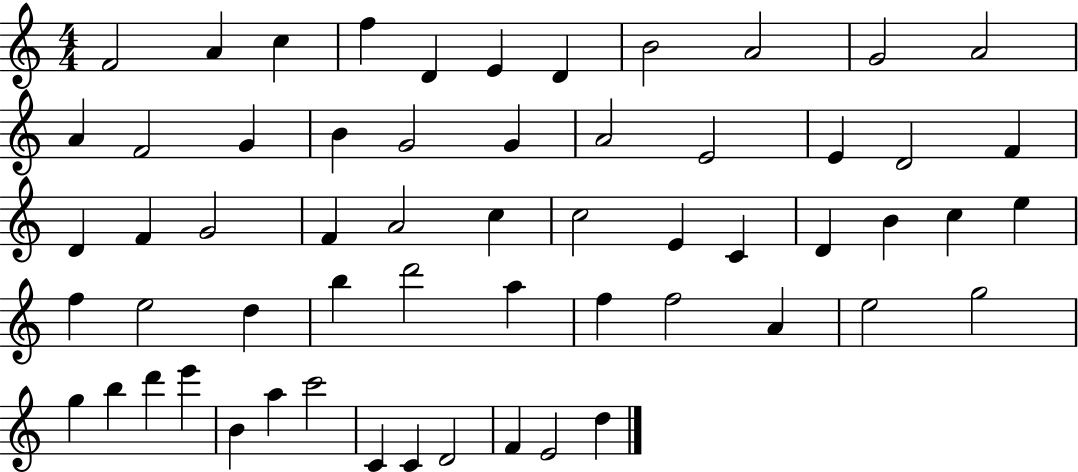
X:1
T:
M:4/4
L:1/8
K:C
F4 A2 c2 | f2 D2 E2 D2 | B4 A4 | G4 A4 |
A2 F4 G2 | B2 G4 G2 | A4 E4 | E2 D4 F2 |
D2 F2 G4 | F2 A4 c2 | c4 E2 C2 | D2 B2 c2 e2 |
f2 e4 d2 | b2 d'4 a2 | f2 f4 A2 | e4 g4 |
g2 b2 d'2 e'2 | B2 a2 c'4 | C2 C2 D4 | F2 E4 d2 |]